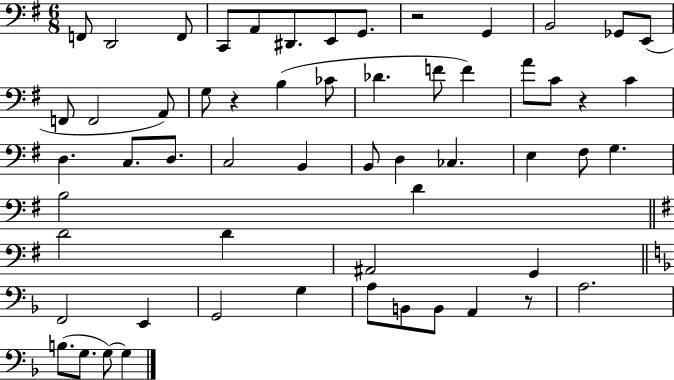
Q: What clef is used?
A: bass